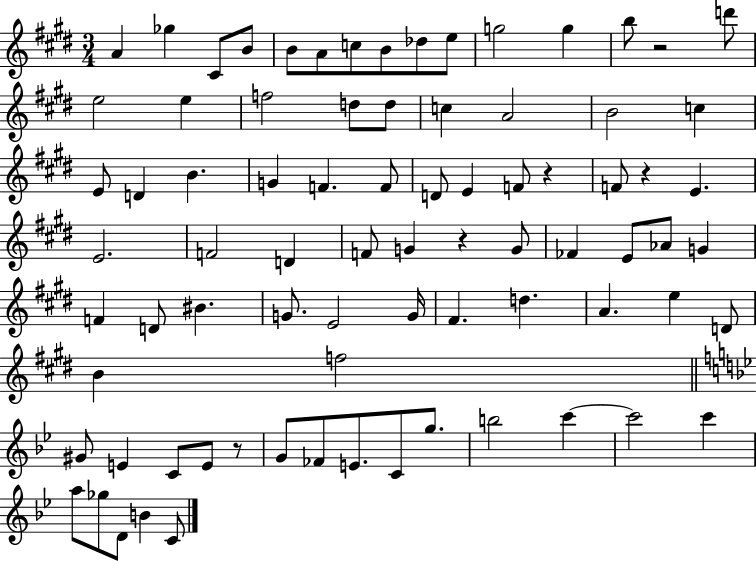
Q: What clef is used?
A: treble